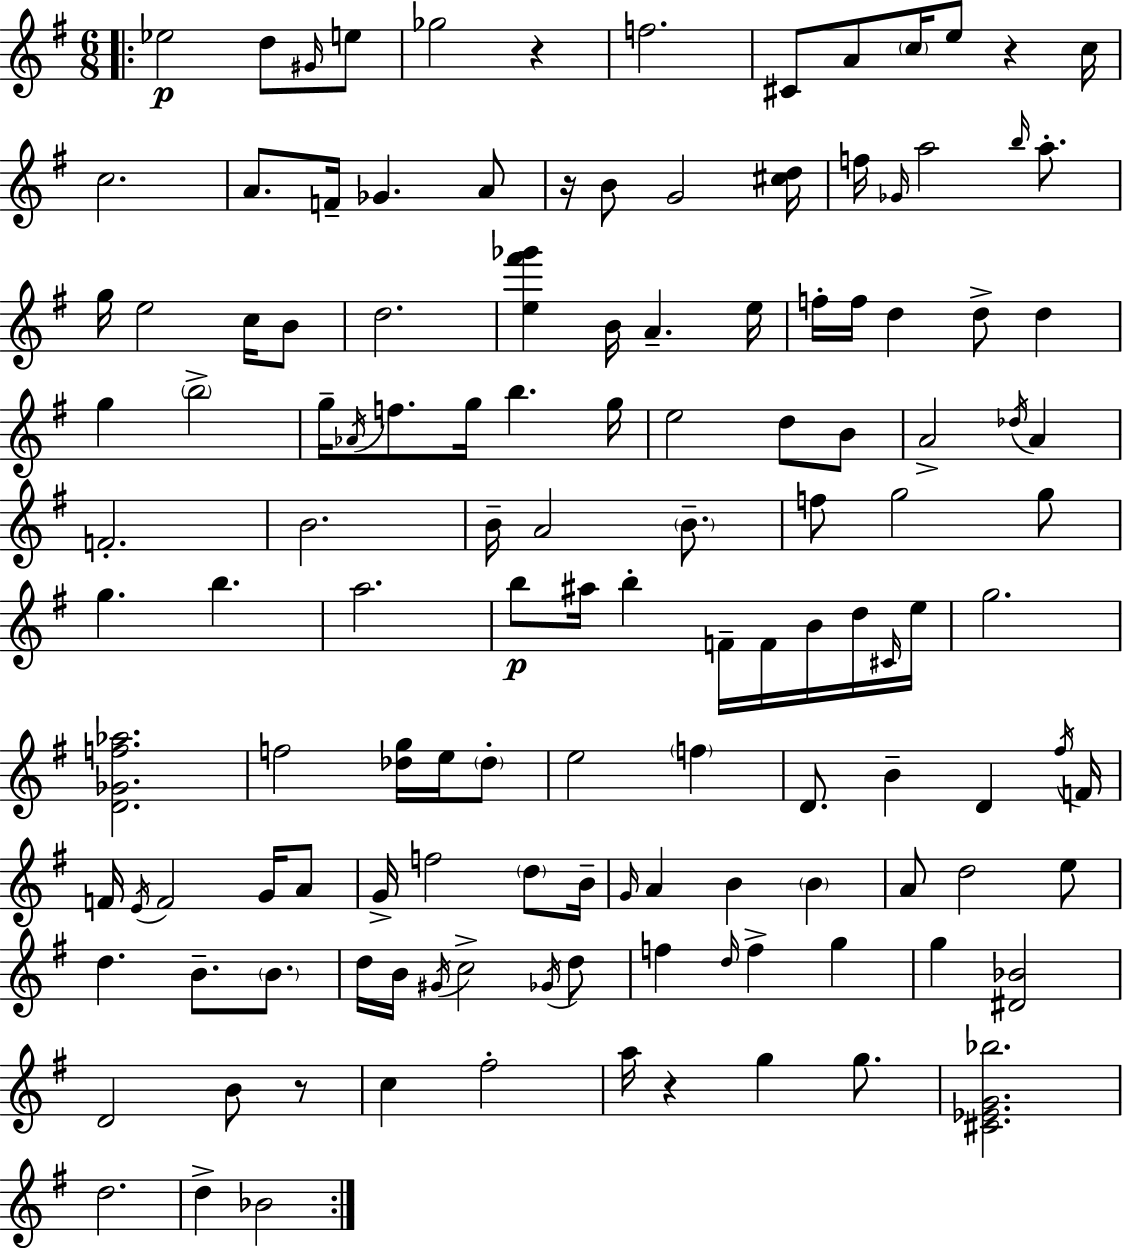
{
  \clef treble
  \numericTimeSignature
  \time 6/8
  \key e \minor
  \repeat volta 2 { \bar ".|:" ees''2\p d''8 \grace { gis'16 } e''8 | ges''2 r4 | f''2. | cis'8 a'8 \parenthesize c''16 e''8 r4 c''16 | \break c''2. | a'8. f'16-- ges'4. a'8 | r16 b'8 g'2 <cis'' d''>16 | f''16 \grace { ges'16 } a''2 \grace { b''16 } a''8.-. | \break g''16 e''2 c''16 b'8 | d''2. | <e'' fis''' ges'''>4 b'16 a'4.-- e''16 | f''16-. f''16 d''4 d''8-> d''4 | \break g''4 \parenthesize b''2-> | g''16-- \acciaccatura { aes'16 } f''8. g''16 b''4. g''16 | e''2 d''8 b'8 | a'2-> \acciaccatura { des''16 } a'4 | \break f'2.-. | b'2. | b'16-- a'2 \parenthesize b'8.-- | f''8 g''2 g''8 | \break g''4. b''4. | a''2. | b''8\p ais''16 b''4-. f'16-- f'16 b'16 d''16 \grace { cis'16 } e''16 | g''2. | \break <d' ges' f'' aes''>2. | f''2 <des'' g''>16 e''16 \parenthesize des''8-. | e''2 \parenthesize f''4 | d'8. b'4-- d'4 \acciaccatura { fis''16 } f'16 | \break f'16 \acciaccatura { e'16 } f'2 g'16 a'8 | g'16-> f''2 \parenthesize d''8 b'16-- | \grace { g'16 } a'4 b'4 \parenthesize b'4 | a'8 d''2 e''8 | \break d''4. b'8.-- \parenthesize b'8. | d''16 b'16 \acciaccatura { gis'16 } c''2-> \acciaccatura { ges'16 } d''8 | f''4 \grace { d''16 } f''4-> g''4 | g''4 <dis' bes'>2 | \break d'2 b'8 r8 | c''4 fis''2-. | a''16 r4 g''4 g''8. | <cis' ees' g' bes''>2. | \break d''2. | d''4-> bes'2 | }
}